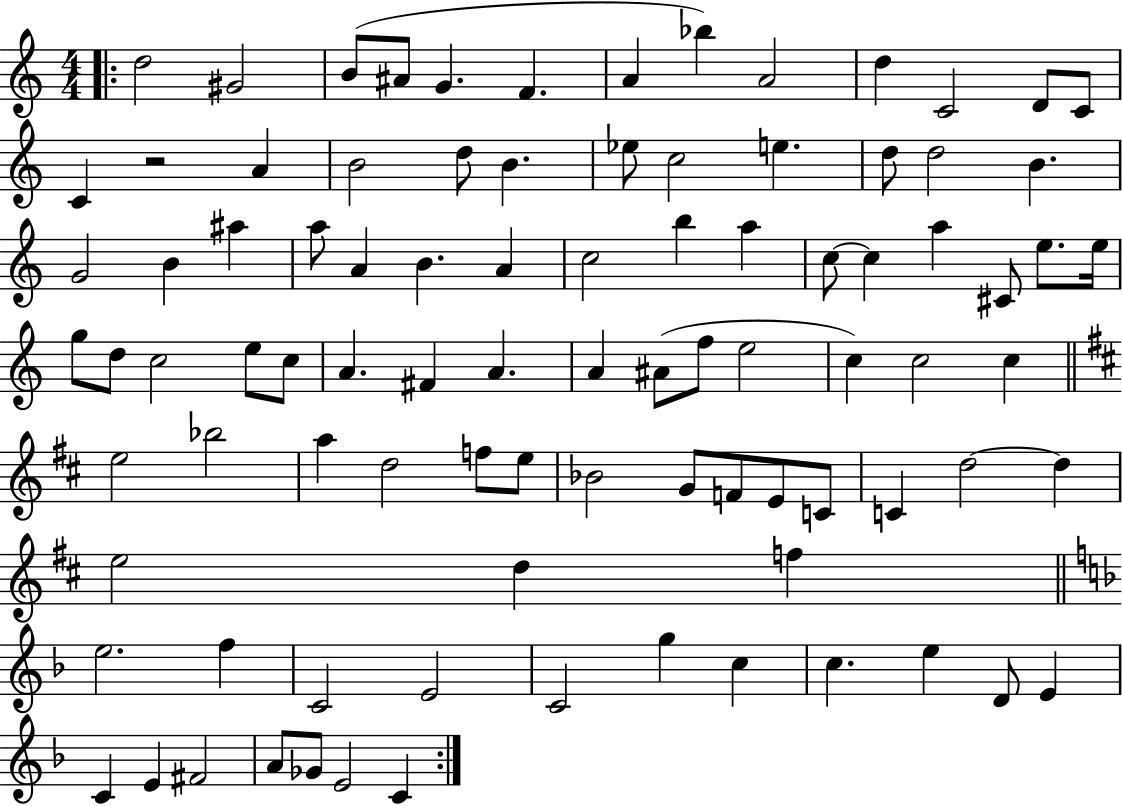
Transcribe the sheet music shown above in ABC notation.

X:1
T:
M:4/4
L:1/8
K:C
|: d4 ^G4 | (B ^A G3 F3 | A2 _b2) A4 | d2 C4 D C |
C2 z4 A2 | B4 d B3 | _e c4 =e3 | d d4 B3 |
G4 B2 ^a2 | a A2 B3 A2 | c4 b2 a2 | c- c2 a2 ^C e3/2 e/2 |
g d c4 e c | A3 ^F2 A3 | A2 (^A f e4 | c2) c4 c2 ||
K:Bm
e4 _b4 | a2 d4 =f e | _B4 G =F E =C | =C2 d4- d2 |
e4 d2 =f2 ||
K:F
e6 f2 | C4 E4 | C4 g2 c2 | c3 e2 D E2 |
C2 E2 ^F4 | A _G E4 C2 :|